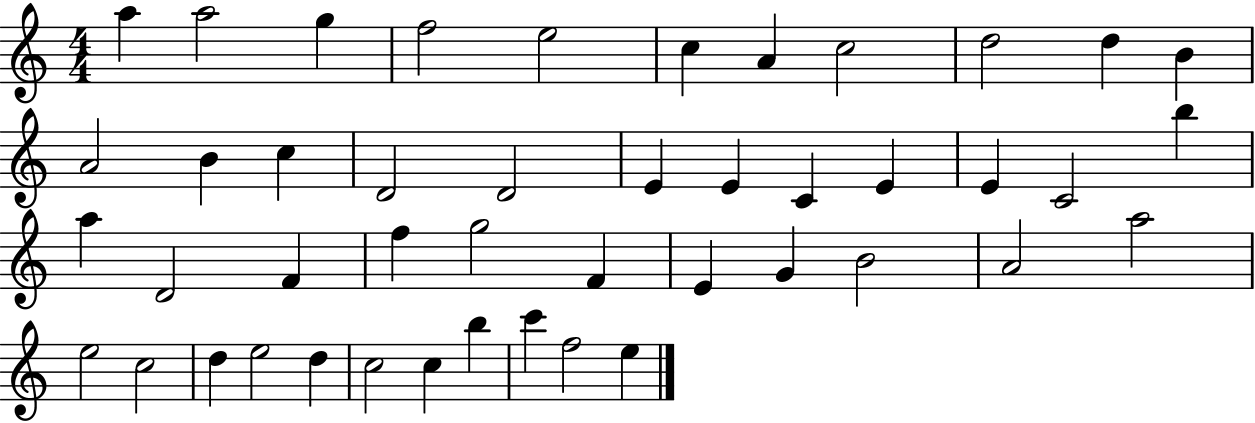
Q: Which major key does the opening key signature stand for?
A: C major